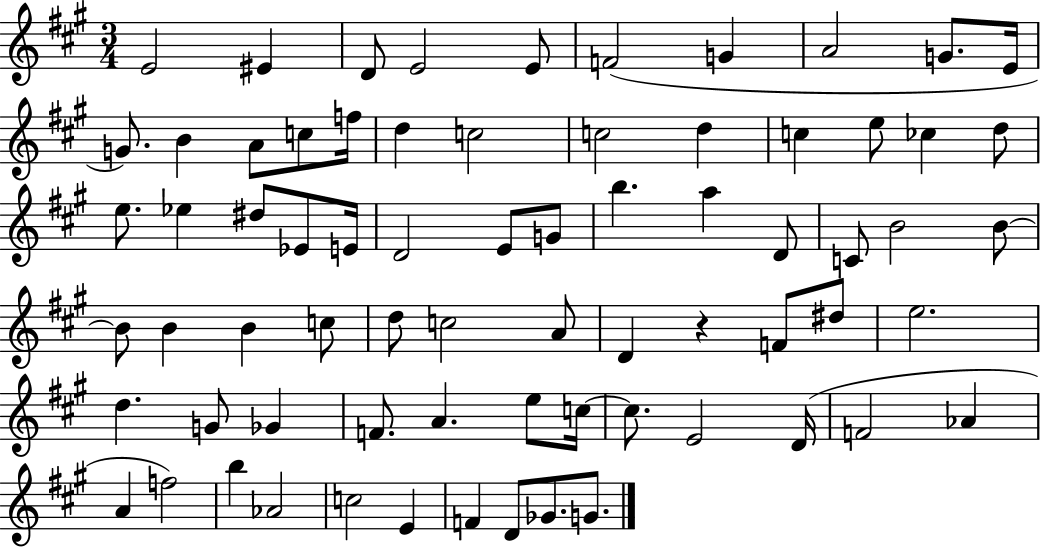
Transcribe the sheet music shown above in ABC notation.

X:1
T:
M:3/4
L:1/8
K:A
E4 ^E2 | D E4 E | (=F4 =G2 | A4 =G3/2 E/2 |
=G3/2) B2 A =c =f/2 | d2 =c4 | =c4 d2 | =c2 e _c2 d |
e3/2 _e2 ^d _E =E/2 | D4 E =G | b3 a2 D | =C B4 B- |
B B2 B2 =c | d =c4 A | D2 z2 =F ^d | e6 |
d3 =G _G2 | =F3/2 A3 e =c/2- | =c3/2 E4 (D/2 | =F4 _A2 |
A2 =f4) | b2 _A4 | =c4 E2 | =F2 D _G3/2 =G3/2 |]